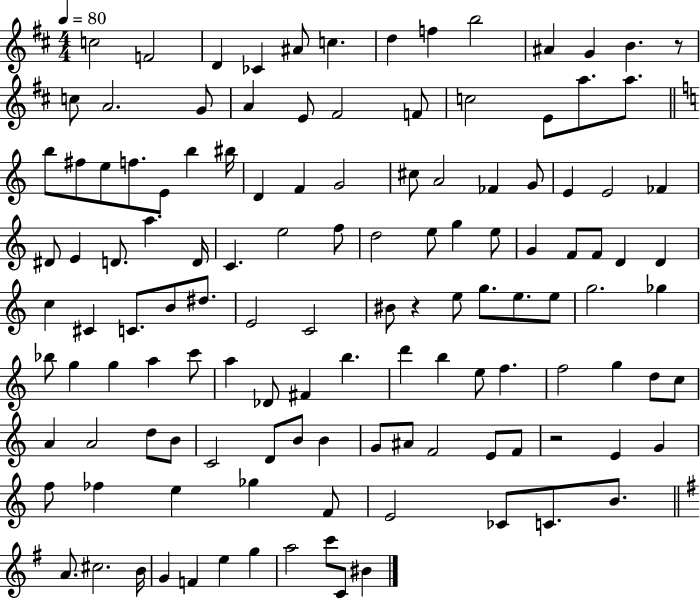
C5/h F4/h D4/q Cb4/q A#4/e C5/q. D5/q F5/q B5/h A#4/q G4/q B4/q. R/e C5/e A4/h. G4/e A4/q E4/e F#4/h F4/e C5/h E4/e A5/e. A5/e. B5/e F#5/e E5/e F5/e. E4/e B5/q B#5/s D4/q F4/q G4/h C#5/e A4/h Fb4/q G4/e E4/q E4/h Fb4/q D#4/e E4/q D4/e. A5/q. D4/s C4/q. E5/h F5/e D5/h E5/e G5/q E5/e G4/q F4/e F4/e D4/q D4/q C5/q C#4/q C4/e. B4/e D#5/e. E4/h C4/h B#4/e R/q E5/e G5/e. E5/e. E5/e G5/h. Gb5/q Bb5/e G5/q G5/q A5/q C6/e A5/q Db4/e F#4/q B5/q. D6/q B5/q E5/e F5/q. F5/h G5/q D5/e C5/e A4/q A4/h D5/e B4/e C4/h D4/e B4/e B4/q G4/e A#4/e F4/h E4/e F4/e R/h E4/q G4/q F5/e Fb5/q E5/q Gb5/q F4/e E4/h Cb4/e C4/e. B4/e. A4/e. C#5/h. B4/s G4/q F4/q E5/q G5/q A5/h C6/e C4/e B#4/q